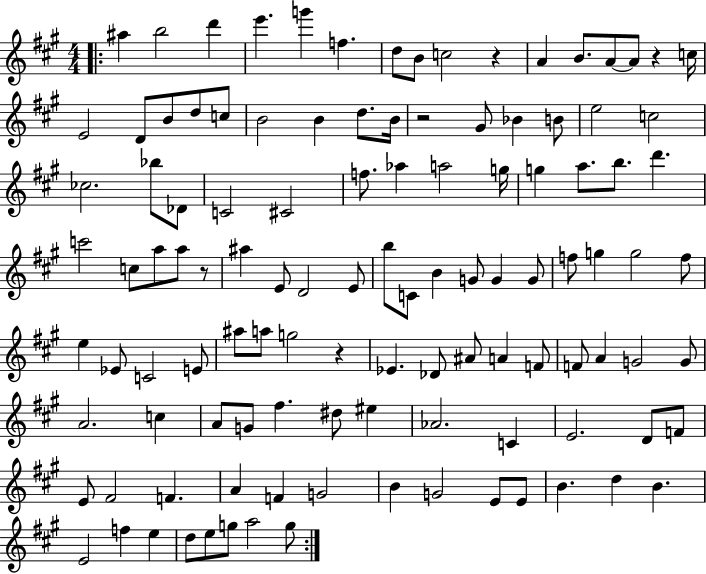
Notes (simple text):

A#5/q B5/h D6/q E6/q. G6/q F5/q. D5/e B4/e C5/h R/q A4/q B4/e. A4/e A4/e R/q C5/s E4/h D4/e B4/e D5/e C5/e B4/h B4/q D5/e. B4/s R/h G#4/e Bb4/q B4/e E5/h C5/h Cb5/h. Bb5/e Db4/e C4/h C#4/h F5/e. Ab5/q A5/h G5/s G5/q A5/e. B5/e. D6/q. C6/h C5/e A5/e A5/e R/e A#5/q E4/e D4/h E4/e B5/e C4/e B4/q G4/e G4/q G4/e F5/e G5/q G5/h F5/e E5/q Eb4/e C4/h E4/e A#5/e A5/e G5/h R/q Eb4/q. Db4/e A#4/e A4/q F4/e F4/e A4/q G4/h G4/e A4/h. C5/q A4/e G4/e F#5/q. D#5/e E#5/q Ab4/h. C4/q E4/h. D4/e F4/e E4/e F#4/h F4/q. A4/q F4/q G4/h B4/q G4/h E4/e E4/e B4/q. D5/q B4/q. E4/h F5/q E5/q D5/e E5/e G5/e A5/h G5/e